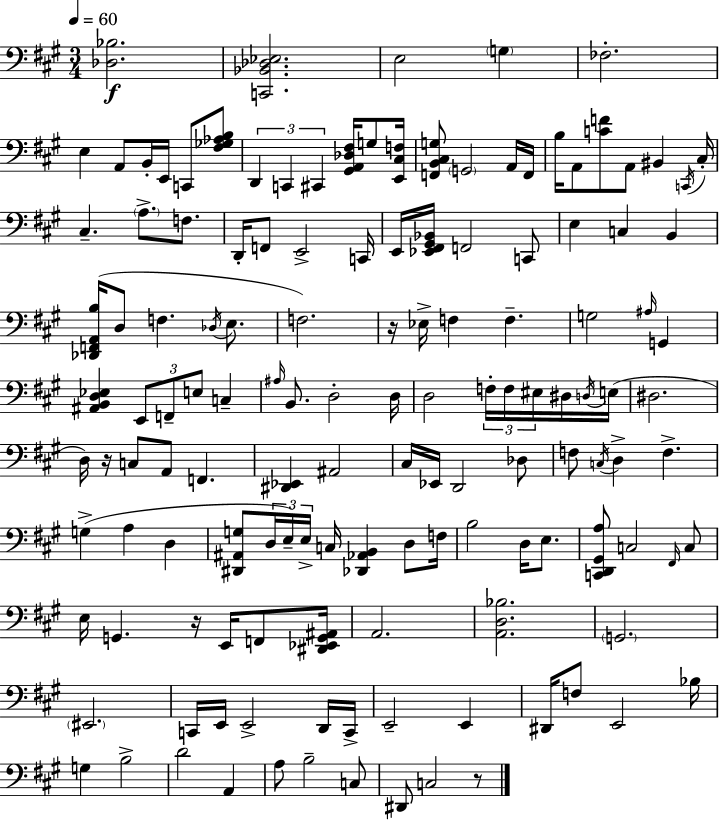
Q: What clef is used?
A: bass